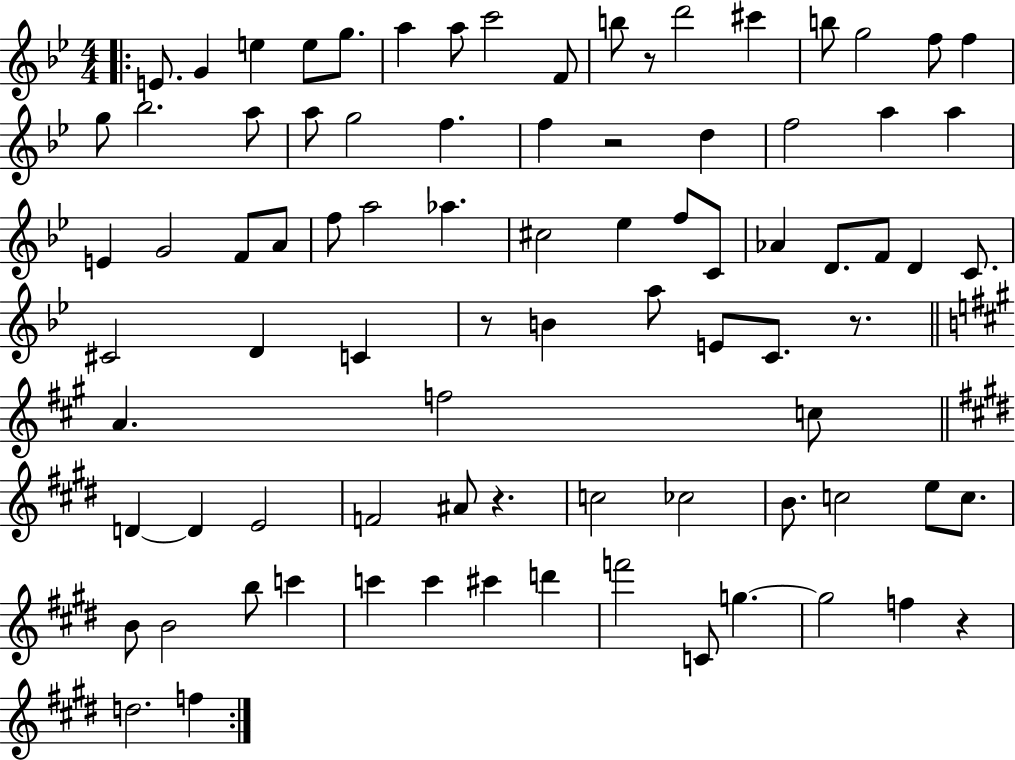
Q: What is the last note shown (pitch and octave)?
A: F5